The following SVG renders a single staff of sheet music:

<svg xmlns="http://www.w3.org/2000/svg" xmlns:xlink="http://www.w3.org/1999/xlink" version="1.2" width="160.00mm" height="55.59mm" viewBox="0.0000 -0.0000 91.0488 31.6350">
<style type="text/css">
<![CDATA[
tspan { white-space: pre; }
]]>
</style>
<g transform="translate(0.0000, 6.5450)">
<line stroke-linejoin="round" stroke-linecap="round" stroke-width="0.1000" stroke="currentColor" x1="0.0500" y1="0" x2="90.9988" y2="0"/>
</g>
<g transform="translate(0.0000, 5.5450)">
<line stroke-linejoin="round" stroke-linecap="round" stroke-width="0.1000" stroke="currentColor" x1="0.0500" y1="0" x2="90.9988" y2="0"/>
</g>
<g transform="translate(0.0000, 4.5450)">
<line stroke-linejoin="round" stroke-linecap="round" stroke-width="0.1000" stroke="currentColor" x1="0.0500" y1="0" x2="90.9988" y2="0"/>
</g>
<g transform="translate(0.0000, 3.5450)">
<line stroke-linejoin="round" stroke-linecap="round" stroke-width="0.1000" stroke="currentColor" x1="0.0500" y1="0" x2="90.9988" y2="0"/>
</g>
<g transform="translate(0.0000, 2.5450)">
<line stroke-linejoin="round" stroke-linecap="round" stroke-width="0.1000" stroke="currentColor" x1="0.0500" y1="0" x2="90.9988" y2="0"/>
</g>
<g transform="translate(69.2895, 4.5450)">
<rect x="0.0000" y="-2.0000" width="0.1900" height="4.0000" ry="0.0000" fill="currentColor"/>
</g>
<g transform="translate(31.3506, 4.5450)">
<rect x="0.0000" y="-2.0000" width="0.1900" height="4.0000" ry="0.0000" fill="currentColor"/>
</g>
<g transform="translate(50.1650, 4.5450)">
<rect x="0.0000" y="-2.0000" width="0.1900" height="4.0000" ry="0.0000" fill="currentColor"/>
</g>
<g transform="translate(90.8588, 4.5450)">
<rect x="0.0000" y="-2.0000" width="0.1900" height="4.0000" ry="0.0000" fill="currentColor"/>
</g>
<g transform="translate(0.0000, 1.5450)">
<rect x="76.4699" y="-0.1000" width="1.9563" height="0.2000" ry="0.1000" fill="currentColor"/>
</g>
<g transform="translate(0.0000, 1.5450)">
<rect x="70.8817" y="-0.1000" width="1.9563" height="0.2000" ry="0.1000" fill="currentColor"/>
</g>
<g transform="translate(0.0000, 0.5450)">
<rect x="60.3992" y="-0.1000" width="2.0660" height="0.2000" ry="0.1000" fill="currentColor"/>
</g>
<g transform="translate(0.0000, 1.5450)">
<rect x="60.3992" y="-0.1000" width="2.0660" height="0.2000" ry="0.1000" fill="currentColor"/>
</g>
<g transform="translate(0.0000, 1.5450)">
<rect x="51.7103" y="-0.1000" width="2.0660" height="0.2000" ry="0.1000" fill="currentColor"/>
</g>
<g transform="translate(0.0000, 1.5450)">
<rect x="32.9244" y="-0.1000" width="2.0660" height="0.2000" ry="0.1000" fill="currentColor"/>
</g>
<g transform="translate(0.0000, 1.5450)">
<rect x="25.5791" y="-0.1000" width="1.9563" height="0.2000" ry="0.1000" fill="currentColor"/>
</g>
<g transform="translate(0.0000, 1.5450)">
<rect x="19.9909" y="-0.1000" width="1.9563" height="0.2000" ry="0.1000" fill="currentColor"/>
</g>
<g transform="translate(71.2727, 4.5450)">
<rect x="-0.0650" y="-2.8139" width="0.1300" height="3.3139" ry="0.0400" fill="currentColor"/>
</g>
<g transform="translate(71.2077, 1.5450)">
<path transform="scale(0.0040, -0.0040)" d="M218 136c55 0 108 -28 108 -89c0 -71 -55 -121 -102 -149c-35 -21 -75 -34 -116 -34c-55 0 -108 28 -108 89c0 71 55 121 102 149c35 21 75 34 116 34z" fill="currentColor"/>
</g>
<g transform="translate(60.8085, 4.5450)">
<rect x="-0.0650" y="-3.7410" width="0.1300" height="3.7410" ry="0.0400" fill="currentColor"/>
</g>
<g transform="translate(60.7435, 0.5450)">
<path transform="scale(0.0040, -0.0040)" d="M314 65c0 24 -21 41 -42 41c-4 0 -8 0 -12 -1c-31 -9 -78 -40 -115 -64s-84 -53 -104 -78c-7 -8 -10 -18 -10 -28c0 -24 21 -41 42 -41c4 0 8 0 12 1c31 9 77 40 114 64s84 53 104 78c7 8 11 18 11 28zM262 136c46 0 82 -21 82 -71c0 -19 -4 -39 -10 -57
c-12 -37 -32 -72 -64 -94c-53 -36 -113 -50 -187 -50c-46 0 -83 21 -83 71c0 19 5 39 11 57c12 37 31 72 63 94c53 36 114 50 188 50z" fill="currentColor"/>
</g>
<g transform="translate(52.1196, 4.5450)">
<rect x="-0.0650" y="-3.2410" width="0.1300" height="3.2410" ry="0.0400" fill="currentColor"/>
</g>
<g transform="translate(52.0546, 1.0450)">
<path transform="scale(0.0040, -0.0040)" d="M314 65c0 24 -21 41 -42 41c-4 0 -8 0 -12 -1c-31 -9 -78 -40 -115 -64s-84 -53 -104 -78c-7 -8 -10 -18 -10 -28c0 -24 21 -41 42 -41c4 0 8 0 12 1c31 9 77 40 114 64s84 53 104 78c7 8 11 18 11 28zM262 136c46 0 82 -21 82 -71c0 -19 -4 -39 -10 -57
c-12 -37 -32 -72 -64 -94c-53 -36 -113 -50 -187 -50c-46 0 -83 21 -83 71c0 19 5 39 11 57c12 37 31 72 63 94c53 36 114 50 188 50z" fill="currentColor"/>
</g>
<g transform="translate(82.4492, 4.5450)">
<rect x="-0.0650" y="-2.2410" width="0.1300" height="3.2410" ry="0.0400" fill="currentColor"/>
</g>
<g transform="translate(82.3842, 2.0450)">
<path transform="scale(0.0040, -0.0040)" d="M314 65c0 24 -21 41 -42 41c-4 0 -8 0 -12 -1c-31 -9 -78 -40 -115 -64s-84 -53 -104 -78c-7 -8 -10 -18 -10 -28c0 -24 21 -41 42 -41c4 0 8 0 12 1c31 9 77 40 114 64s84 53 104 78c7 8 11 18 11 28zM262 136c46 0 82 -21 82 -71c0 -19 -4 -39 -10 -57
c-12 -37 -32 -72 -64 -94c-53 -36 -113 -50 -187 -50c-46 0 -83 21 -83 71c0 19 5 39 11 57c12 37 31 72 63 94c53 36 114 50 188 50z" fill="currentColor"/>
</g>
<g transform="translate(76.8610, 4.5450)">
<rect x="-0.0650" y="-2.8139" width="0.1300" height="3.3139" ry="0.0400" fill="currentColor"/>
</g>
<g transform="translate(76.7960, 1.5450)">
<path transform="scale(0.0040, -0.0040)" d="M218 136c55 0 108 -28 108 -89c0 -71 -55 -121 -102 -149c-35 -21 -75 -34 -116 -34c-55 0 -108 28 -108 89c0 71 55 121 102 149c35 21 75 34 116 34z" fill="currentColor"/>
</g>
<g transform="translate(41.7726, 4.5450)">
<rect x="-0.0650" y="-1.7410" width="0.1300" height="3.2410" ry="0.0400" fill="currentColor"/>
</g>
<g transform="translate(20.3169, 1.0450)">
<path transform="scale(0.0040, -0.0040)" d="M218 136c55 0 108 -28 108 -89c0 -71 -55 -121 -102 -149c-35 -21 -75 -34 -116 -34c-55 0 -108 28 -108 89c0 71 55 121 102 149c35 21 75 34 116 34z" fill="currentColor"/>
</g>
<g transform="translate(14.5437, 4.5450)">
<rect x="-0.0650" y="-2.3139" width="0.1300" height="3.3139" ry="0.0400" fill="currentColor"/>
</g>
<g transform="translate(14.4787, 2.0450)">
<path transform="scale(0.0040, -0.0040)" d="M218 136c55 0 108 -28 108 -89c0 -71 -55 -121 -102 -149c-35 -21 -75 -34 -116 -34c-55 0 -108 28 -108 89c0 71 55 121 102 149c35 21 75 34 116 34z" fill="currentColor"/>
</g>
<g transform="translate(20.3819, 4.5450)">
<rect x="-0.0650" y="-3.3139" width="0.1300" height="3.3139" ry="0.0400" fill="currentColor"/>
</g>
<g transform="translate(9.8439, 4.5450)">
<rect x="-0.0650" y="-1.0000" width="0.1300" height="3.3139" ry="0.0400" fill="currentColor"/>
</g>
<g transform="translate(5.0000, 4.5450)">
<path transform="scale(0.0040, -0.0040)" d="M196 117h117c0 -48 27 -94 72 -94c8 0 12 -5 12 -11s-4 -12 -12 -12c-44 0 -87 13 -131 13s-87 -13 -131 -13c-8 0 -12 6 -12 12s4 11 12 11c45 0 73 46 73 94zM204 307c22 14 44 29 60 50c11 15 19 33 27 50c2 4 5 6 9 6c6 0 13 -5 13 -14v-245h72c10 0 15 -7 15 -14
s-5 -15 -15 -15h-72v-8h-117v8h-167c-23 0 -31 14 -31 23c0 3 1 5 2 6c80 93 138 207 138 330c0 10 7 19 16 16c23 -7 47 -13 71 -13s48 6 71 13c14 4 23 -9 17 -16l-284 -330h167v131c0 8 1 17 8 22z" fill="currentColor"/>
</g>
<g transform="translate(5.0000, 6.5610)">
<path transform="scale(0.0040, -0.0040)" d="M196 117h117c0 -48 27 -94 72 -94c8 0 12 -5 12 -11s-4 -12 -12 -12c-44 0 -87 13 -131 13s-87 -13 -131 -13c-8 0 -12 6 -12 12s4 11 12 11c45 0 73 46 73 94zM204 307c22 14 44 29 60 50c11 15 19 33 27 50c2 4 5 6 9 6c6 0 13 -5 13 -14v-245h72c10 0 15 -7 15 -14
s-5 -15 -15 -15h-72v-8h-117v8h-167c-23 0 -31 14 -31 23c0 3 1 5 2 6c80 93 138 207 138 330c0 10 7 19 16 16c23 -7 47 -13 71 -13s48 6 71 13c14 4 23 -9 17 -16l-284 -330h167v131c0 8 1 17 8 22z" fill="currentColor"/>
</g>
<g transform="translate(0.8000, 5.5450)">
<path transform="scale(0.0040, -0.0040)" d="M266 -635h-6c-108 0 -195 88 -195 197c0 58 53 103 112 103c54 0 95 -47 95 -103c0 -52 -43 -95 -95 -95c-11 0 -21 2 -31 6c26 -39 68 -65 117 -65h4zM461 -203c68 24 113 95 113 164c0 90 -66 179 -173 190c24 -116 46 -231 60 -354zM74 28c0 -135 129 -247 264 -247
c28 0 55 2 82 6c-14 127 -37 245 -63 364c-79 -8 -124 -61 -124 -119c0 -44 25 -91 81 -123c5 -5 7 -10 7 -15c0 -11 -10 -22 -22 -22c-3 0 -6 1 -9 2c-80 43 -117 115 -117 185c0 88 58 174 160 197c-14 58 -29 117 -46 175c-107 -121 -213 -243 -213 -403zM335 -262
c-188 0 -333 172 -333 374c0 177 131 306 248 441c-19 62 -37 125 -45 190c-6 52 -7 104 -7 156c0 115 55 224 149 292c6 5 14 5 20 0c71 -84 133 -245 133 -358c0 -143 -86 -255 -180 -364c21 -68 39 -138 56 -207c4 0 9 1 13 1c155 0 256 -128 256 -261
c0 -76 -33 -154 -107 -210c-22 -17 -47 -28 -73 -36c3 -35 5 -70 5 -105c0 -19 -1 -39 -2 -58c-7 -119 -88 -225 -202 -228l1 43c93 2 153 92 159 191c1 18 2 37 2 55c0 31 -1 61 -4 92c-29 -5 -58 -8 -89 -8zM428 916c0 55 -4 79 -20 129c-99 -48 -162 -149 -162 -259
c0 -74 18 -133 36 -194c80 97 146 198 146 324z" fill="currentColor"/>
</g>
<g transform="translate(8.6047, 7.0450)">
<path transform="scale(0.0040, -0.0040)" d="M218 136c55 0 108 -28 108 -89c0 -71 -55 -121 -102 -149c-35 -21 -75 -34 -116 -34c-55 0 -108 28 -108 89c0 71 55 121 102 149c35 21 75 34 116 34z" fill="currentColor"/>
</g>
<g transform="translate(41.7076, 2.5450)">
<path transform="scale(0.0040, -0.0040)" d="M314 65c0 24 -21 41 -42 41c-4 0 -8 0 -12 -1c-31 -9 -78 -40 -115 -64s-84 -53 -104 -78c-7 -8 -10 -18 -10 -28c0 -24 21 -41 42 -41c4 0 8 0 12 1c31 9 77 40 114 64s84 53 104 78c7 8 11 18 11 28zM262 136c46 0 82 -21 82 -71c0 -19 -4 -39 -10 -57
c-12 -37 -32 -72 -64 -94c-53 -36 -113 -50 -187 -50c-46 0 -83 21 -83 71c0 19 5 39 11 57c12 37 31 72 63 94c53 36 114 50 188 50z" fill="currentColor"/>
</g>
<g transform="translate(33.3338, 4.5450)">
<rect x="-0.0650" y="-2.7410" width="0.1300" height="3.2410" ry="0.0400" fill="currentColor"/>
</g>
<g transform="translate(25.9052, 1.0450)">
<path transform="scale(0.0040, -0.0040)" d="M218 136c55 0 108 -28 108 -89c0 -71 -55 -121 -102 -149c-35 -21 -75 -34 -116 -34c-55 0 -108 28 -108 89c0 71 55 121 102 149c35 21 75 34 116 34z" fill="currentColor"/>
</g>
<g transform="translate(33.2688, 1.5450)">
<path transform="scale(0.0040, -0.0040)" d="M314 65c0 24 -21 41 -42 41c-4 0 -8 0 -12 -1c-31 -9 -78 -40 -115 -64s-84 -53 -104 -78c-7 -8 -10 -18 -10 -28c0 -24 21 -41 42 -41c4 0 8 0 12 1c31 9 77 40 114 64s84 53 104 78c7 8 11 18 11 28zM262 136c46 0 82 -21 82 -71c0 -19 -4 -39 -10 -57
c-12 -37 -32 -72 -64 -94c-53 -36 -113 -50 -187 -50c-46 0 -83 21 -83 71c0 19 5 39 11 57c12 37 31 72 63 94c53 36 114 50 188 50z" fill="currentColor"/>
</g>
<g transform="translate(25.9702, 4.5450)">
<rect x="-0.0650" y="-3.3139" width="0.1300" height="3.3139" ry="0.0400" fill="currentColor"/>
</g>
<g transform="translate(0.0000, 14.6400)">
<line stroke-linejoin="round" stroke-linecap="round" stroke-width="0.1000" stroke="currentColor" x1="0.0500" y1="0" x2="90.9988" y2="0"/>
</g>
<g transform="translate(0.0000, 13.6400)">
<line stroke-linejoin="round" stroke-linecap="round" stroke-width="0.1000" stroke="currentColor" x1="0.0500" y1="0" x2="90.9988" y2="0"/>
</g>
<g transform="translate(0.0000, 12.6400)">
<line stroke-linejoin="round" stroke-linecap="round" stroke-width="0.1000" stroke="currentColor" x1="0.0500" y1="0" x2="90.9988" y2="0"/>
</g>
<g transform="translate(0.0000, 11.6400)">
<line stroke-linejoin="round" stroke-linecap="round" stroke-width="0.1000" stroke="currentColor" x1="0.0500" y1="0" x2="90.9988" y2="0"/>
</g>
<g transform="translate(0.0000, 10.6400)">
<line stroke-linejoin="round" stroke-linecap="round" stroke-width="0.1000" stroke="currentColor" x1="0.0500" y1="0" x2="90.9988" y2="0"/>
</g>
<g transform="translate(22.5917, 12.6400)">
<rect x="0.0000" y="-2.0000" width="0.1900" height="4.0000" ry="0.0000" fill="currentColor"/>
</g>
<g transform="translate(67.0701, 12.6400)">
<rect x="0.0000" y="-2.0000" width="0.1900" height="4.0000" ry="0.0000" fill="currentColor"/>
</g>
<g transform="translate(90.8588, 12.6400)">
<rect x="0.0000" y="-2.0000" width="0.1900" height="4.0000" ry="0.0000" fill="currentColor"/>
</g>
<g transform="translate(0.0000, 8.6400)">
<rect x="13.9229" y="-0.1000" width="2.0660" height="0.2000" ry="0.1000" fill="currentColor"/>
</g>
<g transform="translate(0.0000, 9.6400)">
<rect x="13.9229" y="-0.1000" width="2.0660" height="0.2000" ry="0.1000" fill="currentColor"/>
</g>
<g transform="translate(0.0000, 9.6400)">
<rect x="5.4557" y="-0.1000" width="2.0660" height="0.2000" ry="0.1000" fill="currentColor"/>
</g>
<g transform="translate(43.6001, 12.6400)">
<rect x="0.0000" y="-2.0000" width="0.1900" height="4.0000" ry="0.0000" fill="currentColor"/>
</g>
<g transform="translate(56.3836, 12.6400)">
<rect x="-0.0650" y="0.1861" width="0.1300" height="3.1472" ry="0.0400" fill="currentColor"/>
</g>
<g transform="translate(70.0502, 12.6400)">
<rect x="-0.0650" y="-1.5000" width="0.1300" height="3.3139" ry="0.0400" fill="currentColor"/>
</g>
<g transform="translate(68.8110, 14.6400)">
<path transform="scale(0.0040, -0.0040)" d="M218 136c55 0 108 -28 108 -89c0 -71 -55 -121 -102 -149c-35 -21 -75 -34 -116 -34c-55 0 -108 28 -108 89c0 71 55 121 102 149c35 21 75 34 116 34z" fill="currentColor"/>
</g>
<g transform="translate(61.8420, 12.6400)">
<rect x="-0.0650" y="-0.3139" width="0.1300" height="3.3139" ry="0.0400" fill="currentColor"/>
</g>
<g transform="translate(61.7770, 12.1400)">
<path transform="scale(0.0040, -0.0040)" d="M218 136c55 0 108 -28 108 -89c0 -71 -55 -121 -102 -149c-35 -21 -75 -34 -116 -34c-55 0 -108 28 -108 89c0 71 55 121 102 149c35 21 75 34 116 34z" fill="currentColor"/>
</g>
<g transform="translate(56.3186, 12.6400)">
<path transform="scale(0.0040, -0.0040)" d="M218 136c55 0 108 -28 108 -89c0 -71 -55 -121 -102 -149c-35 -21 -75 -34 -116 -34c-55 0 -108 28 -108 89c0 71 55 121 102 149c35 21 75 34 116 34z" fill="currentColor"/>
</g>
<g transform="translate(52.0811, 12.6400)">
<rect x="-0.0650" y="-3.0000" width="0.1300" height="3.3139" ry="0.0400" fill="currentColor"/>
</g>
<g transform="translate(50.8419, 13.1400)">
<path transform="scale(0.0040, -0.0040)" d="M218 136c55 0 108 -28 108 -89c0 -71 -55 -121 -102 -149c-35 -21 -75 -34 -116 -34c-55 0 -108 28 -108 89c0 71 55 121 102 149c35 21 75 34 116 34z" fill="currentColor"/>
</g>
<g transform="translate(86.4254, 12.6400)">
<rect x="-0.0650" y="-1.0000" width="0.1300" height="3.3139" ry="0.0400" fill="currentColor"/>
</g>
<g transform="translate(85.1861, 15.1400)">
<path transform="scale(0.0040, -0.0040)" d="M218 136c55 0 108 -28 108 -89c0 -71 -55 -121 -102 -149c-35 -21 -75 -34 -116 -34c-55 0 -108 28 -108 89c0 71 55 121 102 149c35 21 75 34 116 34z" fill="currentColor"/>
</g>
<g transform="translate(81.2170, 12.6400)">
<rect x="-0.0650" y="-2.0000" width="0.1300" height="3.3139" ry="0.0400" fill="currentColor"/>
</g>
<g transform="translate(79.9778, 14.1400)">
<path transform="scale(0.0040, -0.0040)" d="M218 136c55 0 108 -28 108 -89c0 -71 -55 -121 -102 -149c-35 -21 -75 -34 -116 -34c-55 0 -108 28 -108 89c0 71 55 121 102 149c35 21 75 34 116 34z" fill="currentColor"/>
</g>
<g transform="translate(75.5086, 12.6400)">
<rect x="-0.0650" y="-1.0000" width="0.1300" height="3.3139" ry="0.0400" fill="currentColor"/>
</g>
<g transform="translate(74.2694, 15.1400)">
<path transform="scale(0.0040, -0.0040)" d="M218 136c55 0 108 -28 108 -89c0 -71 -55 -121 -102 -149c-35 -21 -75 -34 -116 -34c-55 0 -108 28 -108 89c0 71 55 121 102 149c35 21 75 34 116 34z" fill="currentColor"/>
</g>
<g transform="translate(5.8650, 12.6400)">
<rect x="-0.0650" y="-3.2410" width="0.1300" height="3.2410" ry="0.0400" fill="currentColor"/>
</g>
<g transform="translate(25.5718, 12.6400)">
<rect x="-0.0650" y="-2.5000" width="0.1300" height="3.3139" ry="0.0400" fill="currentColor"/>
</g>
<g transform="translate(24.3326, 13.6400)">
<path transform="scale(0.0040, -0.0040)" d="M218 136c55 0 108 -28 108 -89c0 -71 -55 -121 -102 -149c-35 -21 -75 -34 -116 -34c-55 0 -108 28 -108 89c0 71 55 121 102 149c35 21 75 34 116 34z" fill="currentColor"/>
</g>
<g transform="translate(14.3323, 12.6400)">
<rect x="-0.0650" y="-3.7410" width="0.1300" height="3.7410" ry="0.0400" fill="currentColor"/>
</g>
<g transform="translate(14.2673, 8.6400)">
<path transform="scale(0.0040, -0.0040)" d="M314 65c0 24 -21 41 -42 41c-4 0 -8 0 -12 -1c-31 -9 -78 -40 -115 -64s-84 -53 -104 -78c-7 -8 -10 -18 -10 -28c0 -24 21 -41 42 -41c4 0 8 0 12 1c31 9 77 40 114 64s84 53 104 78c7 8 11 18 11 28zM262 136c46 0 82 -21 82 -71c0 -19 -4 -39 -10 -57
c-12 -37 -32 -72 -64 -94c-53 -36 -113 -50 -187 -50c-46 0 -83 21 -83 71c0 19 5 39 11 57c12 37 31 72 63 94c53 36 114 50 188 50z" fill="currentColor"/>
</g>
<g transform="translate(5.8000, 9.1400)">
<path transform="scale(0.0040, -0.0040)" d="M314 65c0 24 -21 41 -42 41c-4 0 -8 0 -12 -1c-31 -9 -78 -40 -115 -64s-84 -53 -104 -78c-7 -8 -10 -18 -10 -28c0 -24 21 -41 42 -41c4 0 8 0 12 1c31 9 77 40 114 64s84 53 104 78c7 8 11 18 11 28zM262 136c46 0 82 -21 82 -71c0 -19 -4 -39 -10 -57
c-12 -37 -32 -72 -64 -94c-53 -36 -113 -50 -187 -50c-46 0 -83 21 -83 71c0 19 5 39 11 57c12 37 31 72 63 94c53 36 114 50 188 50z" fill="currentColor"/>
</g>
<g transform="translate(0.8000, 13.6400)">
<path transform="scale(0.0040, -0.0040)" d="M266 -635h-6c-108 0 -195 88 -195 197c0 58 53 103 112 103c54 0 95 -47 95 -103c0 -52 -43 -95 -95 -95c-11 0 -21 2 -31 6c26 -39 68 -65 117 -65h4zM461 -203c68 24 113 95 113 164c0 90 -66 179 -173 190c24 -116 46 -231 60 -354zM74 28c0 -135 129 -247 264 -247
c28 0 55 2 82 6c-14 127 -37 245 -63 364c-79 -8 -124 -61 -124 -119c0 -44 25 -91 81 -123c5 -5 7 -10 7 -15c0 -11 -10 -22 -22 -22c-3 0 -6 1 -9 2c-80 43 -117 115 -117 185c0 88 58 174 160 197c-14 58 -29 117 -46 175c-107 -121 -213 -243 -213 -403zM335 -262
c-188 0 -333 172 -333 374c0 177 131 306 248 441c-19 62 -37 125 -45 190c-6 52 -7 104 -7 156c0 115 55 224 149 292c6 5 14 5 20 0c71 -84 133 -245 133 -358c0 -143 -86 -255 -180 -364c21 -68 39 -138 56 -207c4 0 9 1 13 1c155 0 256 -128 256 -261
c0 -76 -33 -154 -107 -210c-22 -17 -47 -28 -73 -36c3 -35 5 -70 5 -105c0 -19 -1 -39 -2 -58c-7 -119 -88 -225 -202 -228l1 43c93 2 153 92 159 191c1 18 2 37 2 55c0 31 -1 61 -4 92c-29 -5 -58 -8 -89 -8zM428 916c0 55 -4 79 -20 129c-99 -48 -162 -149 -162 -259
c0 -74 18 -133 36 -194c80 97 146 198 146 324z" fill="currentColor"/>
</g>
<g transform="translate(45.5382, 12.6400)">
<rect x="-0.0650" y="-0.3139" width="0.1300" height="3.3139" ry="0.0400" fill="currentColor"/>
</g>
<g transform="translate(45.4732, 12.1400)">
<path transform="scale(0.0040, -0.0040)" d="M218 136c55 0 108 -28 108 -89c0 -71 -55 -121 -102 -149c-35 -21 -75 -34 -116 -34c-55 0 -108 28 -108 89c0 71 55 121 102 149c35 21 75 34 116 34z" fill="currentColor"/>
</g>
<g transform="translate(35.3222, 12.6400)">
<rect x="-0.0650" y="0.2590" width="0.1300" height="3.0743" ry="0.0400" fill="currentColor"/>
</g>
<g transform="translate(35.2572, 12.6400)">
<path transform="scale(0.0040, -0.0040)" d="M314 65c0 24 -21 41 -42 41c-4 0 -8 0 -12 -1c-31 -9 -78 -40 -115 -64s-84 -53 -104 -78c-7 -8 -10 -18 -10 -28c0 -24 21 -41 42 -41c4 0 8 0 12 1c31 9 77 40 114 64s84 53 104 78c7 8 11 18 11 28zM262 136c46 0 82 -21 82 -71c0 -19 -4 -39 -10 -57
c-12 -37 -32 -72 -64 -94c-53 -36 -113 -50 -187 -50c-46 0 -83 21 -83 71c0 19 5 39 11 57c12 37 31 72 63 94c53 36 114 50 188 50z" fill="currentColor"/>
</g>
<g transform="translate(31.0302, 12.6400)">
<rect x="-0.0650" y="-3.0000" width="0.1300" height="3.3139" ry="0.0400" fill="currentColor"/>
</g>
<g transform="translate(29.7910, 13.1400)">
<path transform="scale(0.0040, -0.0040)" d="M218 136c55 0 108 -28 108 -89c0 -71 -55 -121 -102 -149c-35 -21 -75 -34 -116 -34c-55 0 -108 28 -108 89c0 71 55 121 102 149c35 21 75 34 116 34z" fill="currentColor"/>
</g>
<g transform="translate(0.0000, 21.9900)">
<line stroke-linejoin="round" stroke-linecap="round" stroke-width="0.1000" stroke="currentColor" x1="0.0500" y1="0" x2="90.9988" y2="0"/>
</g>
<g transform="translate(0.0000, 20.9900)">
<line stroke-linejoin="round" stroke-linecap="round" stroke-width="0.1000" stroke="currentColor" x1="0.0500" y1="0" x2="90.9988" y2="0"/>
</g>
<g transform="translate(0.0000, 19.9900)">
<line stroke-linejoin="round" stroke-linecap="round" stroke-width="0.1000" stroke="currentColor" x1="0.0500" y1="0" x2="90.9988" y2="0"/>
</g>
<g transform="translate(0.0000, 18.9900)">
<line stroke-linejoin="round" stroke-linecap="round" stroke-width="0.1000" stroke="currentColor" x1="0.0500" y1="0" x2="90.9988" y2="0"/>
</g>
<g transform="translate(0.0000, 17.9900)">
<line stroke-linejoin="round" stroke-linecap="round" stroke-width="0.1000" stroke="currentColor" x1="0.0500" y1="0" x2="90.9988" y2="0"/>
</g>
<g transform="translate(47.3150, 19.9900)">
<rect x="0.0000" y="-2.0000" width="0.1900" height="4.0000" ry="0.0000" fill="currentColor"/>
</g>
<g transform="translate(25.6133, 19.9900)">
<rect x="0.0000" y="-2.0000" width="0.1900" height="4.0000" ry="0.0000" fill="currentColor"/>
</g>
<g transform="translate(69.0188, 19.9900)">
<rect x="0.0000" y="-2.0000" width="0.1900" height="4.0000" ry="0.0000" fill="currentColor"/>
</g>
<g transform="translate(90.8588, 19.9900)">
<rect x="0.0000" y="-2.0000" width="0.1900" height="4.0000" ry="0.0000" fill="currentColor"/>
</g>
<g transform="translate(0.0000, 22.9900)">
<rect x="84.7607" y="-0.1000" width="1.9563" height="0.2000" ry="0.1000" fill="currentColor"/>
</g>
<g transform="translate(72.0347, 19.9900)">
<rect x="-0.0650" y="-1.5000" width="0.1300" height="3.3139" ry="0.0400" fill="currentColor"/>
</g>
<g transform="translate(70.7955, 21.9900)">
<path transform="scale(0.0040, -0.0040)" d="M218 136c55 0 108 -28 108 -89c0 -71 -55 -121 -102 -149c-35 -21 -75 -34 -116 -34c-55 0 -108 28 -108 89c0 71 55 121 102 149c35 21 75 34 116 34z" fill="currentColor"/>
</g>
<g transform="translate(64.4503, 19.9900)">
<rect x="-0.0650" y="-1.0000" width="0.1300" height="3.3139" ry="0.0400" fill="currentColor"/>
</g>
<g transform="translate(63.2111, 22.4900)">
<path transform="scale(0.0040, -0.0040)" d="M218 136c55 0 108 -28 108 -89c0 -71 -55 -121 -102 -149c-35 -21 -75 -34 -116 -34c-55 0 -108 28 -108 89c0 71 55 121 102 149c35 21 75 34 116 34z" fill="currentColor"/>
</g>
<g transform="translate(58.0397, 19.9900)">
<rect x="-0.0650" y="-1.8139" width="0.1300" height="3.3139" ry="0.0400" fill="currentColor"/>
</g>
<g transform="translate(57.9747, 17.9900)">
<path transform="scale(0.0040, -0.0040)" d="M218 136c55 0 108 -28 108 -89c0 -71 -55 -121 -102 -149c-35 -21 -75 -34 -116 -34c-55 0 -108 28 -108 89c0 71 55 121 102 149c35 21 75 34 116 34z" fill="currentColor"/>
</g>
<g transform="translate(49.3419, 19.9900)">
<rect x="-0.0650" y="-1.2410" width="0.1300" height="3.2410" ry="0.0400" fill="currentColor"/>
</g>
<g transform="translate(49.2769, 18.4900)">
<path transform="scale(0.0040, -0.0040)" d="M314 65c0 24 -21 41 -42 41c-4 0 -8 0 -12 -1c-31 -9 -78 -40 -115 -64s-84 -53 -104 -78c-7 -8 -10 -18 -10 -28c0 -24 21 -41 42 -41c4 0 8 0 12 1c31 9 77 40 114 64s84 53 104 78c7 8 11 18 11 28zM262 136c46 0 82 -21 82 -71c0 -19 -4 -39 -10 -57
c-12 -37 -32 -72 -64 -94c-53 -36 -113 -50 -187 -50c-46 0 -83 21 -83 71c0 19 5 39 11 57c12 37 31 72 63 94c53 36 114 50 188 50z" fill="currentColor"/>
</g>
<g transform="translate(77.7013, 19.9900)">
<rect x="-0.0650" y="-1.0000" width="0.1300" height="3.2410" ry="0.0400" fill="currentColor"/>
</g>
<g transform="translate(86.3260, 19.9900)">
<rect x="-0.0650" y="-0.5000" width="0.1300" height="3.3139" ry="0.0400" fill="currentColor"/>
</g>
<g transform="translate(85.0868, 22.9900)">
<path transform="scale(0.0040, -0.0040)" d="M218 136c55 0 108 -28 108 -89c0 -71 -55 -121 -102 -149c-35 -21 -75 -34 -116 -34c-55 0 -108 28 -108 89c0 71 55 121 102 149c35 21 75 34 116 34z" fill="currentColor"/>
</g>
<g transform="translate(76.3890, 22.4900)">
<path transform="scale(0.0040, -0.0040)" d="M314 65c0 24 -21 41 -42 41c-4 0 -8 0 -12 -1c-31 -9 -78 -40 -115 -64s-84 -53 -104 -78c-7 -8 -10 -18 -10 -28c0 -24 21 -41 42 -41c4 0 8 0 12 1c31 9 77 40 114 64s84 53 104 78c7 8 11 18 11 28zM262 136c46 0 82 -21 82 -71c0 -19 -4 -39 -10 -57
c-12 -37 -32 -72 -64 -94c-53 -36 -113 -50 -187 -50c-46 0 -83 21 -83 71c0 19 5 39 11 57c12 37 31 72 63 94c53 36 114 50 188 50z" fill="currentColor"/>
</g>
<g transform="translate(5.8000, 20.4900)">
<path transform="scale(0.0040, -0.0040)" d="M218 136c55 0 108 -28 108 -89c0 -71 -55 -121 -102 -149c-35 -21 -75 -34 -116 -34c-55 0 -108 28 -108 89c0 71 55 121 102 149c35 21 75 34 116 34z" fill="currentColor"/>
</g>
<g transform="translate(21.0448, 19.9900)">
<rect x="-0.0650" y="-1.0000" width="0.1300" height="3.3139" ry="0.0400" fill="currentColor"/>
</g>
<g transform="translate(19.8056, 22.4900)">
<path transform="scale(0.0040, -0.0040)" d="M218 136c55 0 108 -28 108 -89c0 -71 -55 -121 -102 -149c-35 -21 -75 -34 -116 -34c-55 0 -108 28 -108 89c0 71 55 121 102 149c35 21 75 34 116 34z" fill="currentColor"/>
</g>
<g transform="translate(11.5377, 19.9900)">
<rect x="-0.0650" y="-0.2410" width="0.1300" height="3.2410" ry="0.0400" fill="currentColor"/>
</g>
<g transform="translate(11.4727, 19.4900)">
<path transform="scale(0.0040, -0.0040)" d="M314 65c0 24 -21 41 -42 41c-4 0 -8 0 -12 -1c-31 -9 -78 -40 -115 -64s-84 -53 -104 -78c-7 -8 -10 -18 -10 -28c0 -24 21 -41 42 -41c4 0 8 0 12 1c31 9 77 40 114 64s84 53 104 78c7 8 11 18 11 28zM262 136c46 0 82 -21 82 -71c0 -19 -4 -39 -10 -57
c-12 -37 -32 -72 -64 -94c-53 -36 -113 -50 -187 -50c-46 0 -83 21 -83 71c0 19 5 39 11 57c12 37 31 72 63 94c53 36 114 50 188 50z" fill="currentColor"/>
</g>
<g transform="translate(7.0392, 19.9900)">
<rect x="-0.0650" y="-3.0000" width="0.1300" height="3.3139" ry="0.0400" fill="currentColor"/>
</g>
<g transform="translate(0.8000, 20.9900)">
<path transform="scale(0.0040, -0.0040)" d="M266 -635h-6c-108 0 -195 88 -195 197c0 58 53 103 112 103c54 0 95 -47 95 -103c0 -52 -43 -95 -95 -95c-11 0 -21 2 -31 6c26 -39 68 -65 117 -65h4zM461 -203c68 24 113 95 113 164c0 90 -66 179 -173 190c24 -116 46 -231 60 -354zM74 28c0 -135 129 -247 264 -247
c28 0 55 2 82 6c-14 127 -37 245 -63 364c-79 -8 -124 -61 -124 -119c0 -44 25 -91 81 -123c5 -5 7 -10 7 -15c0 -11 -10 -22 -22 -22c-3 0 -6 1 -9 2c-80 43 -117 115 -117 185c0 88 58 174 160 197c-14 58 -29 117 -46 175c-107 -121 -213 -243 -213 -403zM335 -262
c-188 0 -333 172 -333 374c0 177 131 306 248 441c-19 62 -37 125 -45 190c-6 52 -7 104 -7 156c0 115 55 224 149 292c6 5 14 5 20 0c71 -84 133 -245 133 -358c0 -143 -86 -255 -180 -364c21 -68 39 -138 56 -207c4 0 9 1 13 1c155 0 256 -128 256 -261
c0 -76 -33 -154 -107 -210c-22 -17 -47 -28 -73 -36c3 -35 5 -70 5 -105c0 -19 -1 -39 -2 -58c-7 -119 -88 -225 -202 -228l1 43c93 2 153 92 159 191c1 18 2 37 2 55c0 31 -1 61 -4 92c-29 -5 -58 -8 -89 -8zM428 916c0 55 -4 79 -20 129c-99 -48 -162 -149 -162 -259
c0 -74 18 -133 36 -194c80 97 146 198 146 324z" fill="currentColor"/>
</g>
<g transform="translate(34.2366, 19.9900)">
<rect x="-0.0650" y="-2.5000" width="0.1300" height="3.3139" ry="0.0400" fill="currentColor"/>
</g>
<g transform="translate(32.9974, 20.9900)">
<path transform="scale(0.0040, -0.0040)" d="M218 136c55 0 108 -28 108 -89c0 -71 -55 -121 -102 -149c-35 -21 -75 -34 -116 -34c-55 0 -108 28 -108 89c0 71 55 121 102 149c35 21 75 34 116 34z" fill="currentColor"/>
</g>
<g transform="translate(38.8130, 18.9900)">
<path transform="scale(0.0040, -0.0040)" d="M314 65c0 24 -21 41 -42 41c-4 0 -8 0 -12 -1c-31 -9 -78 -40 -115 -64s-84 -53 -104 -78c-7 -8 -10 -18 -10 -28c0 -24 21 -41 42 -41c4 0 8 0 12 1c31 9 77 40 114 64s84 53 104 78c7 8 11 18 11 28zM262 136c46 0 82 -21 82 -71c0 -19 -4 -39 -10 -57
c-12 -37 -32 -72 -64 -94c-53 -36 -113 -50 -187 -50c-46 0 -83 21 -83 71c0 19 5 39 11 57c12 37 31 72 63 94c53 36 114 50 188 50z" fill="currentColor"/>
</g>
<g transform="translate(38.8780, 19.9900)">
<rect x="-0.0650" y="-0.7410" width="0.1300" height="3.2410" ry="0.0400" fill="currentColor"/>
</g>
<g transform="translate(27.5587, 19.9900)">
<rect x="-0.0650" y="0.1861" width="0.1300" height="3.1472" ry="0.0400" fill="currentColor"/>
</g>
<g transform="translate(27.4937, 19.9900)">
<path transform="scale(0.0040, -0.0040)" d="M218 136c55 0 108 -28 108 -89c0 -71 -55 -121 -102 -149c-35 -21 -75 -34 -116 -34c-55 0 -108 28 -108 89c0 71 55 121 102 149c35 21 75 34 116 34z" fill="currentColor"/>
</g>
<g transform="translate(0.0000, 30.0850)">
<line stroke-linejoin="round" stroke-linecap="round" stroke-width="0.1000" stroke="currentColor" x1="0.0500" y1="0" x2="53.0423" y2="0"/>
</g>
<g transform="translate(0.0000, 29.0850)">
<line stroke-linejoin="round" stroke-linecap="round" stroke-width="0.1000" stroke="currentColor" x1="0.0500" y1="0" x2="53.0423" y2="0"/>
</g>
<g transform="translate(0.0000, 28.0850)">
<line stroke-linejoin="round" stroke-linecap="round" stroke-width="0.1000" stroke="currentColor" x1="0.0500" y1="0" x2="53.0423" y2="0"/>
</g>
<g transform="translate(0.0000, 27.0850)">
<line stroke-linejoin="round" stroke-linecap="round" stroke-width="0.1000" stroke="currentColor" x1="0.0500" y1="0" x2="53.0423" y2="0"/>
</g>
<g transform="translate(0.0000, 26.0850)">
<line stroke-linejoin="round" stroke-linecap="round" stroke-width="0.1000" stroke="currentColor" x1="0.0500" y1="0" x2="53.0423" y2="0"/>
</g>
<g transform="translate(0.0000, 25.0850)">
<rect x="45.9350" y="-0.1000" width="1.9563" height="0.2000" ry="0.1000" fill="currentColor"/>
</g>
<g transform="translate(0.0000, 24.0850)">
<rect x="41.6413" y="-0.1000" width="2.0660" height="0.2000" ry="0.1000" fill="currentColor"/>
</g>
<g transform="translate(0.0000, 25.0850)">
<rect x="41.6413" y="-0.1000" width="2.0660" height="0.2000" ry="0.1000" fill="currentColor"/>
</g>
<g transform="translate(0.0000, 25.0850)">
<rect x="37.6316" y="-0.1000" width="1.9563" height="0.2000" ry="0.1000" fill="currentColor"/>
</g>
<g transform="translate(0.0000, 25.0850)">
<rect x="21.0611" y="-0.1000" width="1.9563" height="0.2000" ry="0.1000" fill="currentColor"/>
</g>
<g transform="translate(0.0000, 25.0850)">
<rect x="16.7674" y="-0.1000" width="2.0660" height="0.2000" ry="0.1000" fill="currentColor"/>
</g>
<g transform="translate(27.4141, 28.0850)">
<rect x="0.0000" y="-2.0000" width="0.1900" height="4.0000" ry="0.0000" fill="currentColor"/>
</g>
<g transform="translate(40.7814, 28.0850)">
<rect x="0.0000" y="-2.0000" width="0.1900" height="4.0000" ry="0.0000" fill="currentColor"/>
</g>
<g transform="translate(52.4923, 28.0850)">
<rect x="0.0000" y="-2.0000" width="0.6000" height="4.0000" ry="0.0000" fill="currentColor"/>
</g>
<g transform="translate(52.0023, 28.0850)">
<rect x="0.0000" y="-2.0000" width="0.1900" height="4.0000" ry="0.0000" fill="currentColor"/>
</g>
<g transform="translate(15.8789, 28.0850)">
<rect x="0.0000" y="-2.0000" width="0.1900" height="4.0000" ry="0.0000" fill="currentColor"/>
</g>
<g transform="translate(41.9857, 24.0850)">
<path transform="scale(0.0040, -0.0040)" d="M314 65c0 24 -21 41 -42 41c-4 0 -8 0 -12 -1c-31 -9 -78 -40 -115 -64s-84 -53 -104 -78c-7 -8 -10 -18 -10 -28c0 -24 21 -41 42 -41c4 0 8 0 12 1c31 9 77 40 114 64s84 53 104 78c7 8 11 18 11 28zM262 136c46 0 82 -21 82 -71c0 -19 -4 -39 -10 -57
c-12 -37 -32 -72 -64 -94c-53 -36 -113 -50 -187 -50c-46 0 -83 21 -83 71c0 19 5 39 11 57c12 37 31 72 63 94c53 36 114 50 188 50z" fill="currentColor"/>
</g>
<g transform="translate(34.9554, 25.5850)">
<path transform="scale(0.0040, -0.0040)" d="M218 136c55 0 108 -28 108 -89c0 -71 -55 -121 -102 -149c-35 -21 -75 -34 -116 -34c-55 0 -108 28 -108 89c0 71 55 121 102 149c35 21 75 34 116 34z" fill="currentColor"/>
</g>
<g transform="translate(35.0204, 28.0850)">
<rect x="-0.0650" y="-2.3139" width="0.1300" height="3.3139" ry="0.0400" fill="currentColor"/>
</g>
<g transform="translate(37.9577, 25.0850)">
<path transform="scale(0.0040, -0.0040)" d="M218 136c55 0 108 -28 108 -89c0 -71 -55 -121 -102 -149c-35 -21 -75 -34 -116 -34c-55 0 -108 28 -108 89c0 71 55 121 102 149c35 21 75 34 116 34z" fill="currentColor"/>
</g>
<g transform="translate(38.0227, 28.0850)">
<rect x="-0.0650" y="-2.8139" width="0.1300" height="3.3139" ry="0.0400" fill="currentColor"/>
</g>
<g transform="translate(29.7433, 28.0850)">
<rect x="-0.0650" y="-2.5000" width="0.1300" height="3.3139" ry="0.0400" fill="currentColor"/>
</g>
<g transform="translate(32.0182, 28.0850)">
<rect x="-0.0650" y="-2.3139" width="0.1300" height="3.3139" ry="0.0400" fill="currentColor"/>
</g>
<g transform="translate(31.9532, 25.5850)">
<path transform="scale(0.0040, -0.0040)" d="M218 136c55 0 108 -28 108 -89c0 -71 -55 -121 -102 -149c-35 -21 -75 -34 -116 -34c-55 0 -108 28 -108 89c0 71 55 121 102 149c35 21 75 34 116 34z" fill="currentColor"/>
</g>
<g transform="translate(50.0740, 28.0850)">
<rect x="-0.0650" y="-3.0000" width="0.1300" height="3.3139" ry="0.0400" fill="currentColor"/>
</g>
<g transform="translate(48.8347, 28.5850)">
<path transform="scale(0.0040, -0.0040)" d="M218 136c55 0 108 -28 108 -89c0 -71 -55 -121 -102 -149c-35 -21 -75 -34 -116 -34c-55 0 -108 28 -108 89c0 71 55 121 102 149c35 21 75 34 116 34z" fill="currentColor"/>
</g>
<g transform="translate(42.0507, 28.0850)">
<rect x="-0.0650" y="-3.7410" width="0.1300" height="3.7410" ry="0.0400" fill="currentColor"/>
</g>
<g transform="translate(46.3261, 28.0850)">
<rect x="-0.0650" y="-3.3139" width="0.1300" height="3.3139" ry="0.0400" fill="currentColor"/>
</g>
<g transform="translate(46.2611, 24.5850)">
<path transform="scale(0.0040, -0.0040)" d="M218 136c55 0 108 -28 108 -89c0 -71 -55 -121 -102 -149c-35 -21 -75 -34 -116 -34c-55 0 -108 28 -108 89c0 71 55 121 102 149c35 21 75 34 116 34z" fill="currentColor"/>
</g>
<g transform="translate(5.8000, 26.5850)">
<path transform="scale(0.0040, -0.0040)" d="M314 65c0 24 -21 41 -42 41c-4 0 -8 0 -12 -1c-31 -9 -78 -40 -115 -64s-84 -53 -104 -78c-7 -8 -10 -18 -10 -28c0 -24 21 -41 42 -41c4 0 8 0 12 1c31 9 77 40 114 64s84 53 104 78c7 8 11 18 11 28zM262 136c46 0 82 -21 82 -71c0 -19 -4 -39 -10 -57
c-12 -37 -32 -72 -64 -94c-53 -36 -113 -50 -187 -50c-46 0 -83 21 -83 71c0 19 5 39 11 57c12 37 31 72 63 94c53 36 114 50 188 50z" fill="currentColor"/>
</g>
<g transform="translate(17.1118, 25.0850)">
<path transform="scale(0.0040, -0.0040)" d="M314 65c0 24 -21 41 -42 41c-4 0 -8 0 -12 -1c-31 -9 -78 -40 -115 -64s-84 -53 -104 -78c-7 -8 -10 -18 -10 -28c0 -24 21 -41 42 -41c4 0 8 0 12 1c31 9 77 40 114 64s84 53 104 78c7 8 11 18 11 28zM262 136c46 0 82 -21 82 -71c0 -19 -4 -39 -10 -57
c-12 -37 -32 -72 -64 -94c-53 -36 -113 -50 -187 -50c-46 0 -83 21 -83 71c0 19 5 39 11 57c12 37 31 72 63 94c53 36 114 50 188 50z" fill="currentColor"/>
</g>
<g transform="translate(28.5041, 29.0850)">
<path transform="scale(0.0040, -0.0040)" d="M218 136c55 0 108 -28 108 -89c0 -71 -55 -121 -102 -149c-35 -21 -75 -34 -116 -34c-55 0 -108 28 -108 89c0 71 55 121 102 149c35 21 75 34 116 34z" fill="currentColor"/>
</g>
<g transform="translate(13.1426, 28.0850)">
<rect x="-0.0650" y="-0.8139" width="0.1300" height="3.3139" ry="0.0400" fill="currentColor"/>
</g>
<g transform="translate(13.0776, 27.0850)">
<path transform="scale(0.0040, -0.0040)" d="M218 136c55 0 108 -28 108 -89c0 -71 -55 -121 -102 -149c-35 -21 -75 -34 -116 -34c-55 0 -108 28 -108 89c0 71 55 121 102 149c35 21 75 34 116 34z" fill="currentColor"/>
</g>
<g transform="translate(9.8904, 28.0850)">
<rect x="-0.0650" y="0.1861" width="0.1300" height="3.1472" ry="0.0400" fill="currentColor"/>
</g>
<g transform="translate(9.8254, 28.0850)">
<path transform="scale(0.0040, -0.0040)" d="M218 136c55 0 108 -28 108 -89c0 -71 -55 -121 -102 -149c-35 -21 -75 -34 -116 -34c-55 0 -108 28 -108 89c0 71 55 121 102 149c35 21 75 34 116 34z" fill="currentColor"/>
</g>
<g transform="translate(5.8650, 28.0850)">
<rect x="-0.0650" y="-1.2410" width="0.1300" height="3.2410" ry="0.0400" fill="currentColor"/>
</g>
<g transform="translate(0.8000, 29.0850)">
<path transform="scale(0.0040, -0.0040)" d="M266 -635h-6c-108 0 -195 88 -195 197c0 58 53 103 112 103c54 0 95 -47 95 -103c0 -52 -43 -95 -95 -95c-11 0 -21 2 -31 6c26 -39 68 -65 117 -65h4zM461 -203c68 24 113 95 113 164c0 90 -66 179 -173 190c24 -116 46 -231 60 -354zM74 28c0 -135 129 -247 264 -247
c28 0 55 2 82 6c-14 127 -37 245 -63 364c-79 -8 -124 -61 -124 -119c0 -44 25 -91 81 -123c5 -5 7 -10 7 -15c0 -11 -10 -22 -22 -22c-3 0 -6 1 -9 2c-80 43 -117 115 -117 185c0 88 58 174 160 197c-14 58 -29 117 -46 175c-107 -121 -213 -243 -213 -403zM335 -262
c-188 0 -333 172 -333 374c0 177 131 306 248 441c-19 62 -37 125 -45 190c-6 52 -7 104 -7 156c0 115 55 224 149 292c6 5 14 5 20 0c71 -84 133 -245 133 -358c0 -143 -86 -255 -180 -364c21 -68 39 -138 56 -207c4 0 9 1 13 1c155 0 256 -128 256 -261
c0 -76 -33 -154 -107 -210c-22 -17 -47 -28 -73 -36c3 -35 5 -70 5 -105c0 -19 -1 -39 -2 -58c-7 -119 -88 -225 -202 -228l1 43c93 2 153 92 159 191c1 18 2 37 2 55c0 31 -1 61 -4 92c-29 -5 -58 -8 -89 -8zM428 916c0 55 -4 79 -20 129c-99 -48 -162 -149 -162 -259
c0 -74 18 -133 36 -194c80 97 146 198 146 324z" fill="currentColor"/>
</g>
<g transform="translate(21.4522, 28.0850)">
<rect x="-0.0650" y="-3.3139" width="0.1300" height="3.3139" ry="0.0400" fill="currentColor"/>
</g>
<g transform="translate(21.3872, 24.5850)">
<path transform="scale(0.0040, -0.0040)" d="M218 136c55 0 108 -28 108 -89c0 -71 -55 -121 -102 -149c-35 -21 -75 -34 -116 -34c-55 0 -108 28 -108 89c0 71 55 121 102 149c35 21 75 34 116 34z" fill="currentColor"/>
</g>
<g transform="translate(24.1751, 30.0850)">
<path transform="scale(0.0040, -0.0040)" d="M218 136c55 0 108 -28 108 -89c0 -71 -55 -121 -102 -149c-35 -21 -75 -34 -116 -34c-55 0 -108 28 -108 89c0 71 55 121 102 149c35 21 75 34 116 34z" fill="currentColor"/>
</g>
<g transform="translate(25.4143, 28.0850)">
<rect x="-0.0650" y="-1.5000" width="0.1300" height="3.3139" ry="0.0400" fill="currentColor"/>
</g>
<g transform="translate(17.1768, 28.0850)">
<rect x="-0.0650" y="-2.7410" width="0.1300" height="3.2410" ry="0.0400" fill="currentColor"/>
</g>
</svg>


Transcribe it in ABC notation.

X:1
T:
M:4/4
L:1/8
K:C
D2 g2 b2 b2 | a4 f4 | b4 c'4 | a2 a2 g4 |
b4 c'4 | G2 A2 B4 | c2 A2 B2 c2 | E2 D2 F2 D2 |
A2 c4 D2 | B2 G2 d4 | e4 f2 D2 | E2 D4 C2 |
e4 B2 d2 | a4 b2 E2 | G2 g2 g2 a2 | c'4 b2 A2 |]